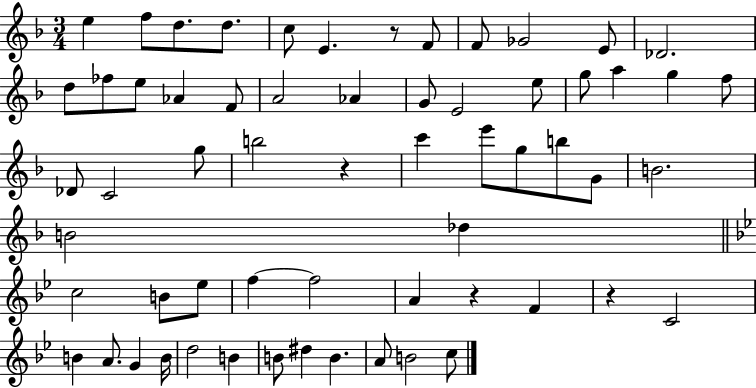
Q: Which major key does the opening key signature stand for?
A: F major